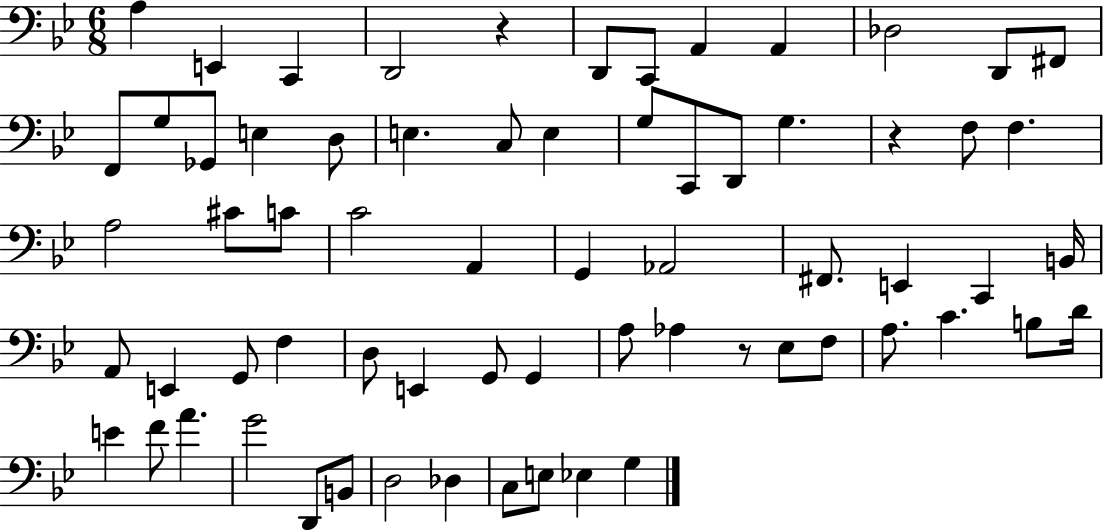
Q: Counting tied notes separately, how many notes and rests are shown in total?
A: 67